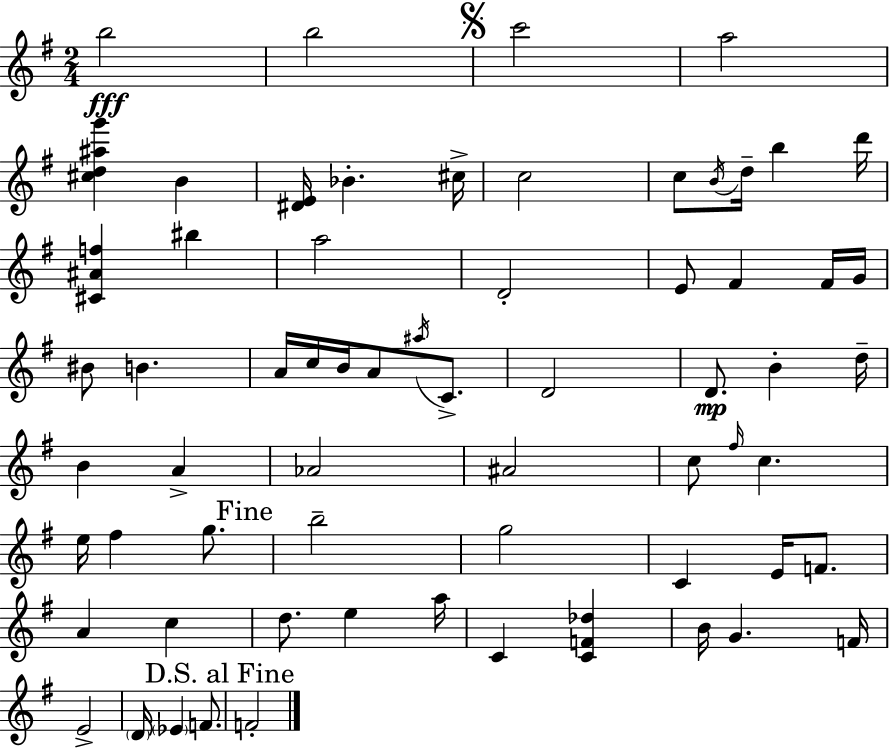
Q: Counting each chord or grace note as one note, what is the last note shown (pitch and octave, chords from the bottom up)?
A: F4